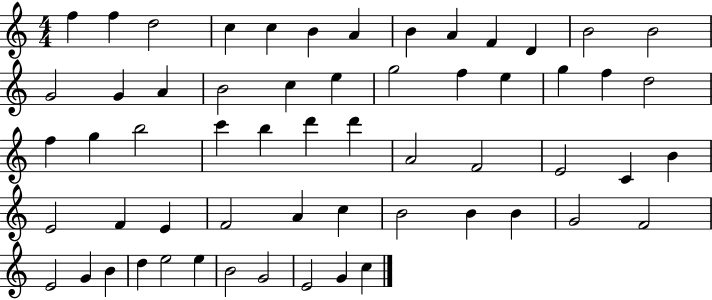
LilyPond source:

{
  \clef treble
  \numericTimeSignature
  \time 4/4
  \key c \major
  f''4 f''4 d''2 | c''4 c''4 b'4 a'4 | b'4 a'4 f'4 d'4 | b'2 b'2 | \break g'2 g'4 a'4 | b'2 c''4 e''4 | g''2 f''4 e''4 | g''4 f''4 d''2 | \break f''4 g''4 b''2 | c'''4 b''4 d'''4 d'''4 | a'2 f'2 | e'2 c'4 b'4 | \break e'2 f'4 e'4 | f'2 a'4 c''4 | b'2 b'4 b'4 | g'2 f'2 | \break e'2 g'4 b'4 | d''4 e''2 e''4 | b'2 g'2 | e'2 g'4 c''4 | \break \bar "|."
}